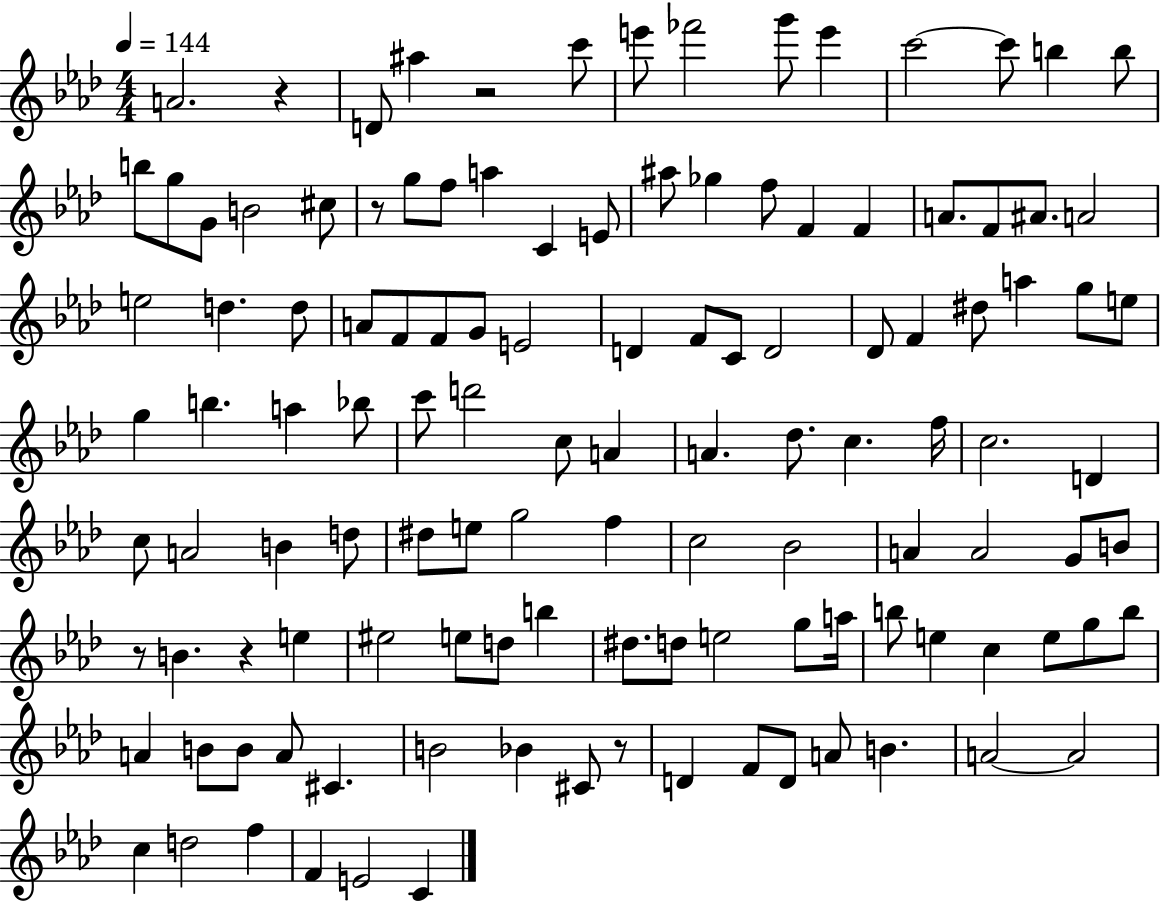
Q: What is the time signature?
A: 4/4